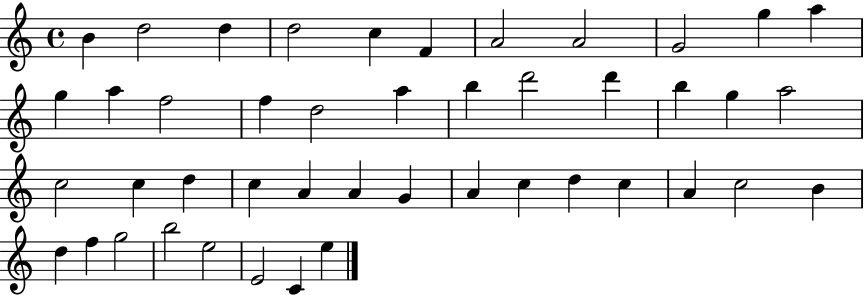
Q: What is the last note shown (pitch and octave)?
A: E5